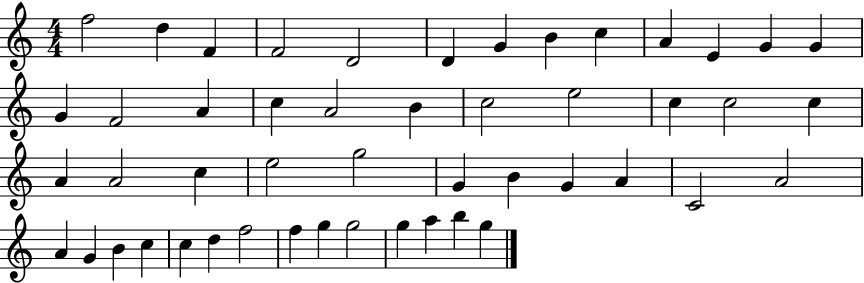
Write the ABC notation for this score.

X:1
T:
M:4/4
L:1/8
K:C
f4 d2 F2 | F4 D4 | D2 G2 B2 c2 | A2 E2 G2 G2 |
G2 F4 A2 | c2 A4 B2 | c4 e4 | c2 c4 c2 |
A2 A4 c2 | e4 g4 | G2 B2 G2 A2 | C4 A4 |
A2 G2 B2 c2 | c2 d2 f4 | f2 g2 g4 | g2 a2 b2 g2 |]